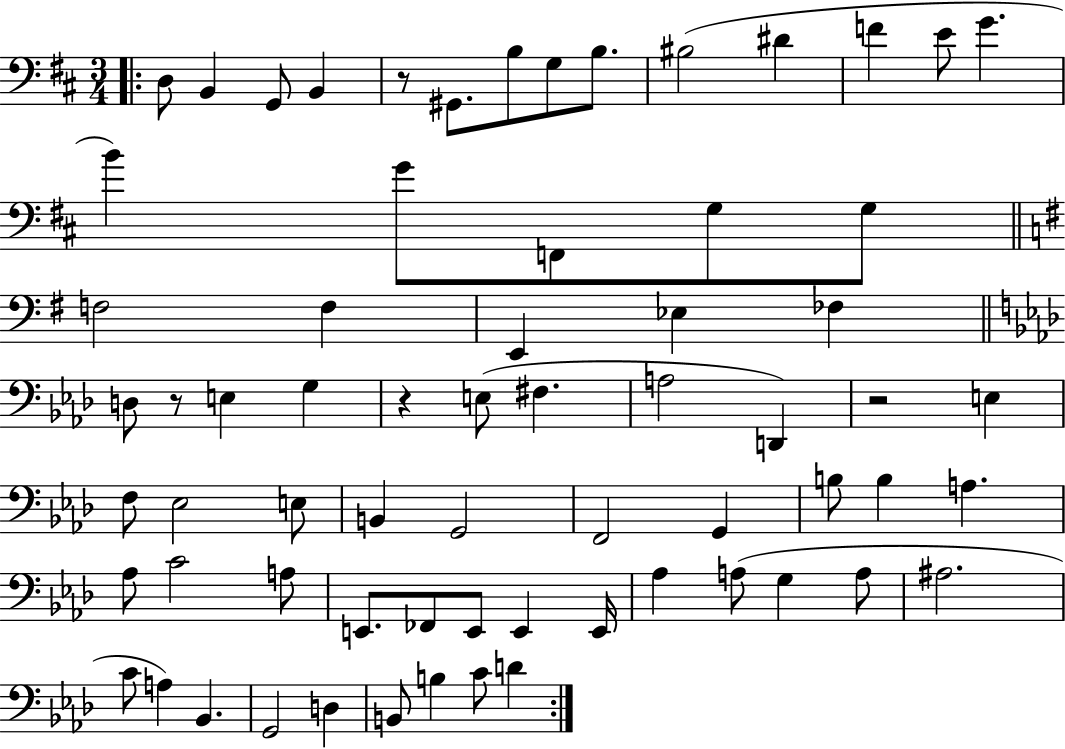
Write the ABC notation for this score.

X:1
T:
M:3/4
L:1/8
K:D clef=bass
|: D, B,,2 G,, B,,2 | z ^G,,3/2 B, =G, B,3/2 | (^B,4 ^D2 | =F2 E G3 |
B2) G =F,, G, G, ||
K:G clef=bass
=F,4 =F,2 | E,,2 _E,2 _F,2 ||
K:Fm clef=bass
=D, z =E,2 G,2 | z2 (=E, ^F,3 | =A,4 =D,,2) | z4 =E,2 |
F, E,4 =E, | =B,,2 G,,4 | F,,4 G,,2 | =B, =B,2 =A,3 |
A, C4 =A, | =E,,3/2 _F,, =E,, =E,,2 =E,,/2 | A,2 (=A, G,2 =A, | ^A,6 |
C =A,2) B,,3 | G,,4 =D,2 | =B,, =B,2 C =D2 :|